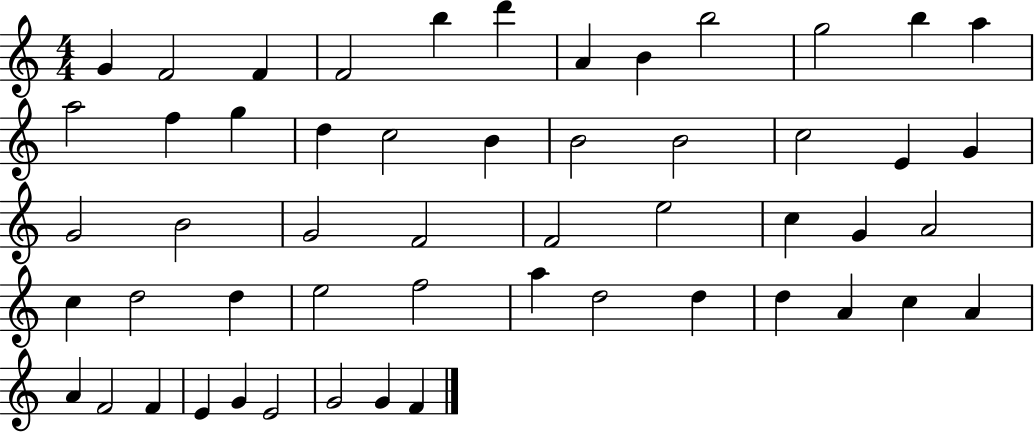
G4/q F4/h F4/q F4/h B5/q D6/q A4/q B4/q B5/h G5/h B5/q A5/q A5/h F5/q G5/q D5/q C5/h B4/q B4/h B4/h C5/h E4/q G4/q G4/h B4/h G4/h F4/h F4/h E5/h C5/q G4/q A4/h C5/q D5/h D5/q E5/h F5/h A5/q D5/h D5/q D5/q A4/q C5/q A4/q A4/q F4/h F4/q E4/q G4/q E4/h G4/h G4/q F4/q